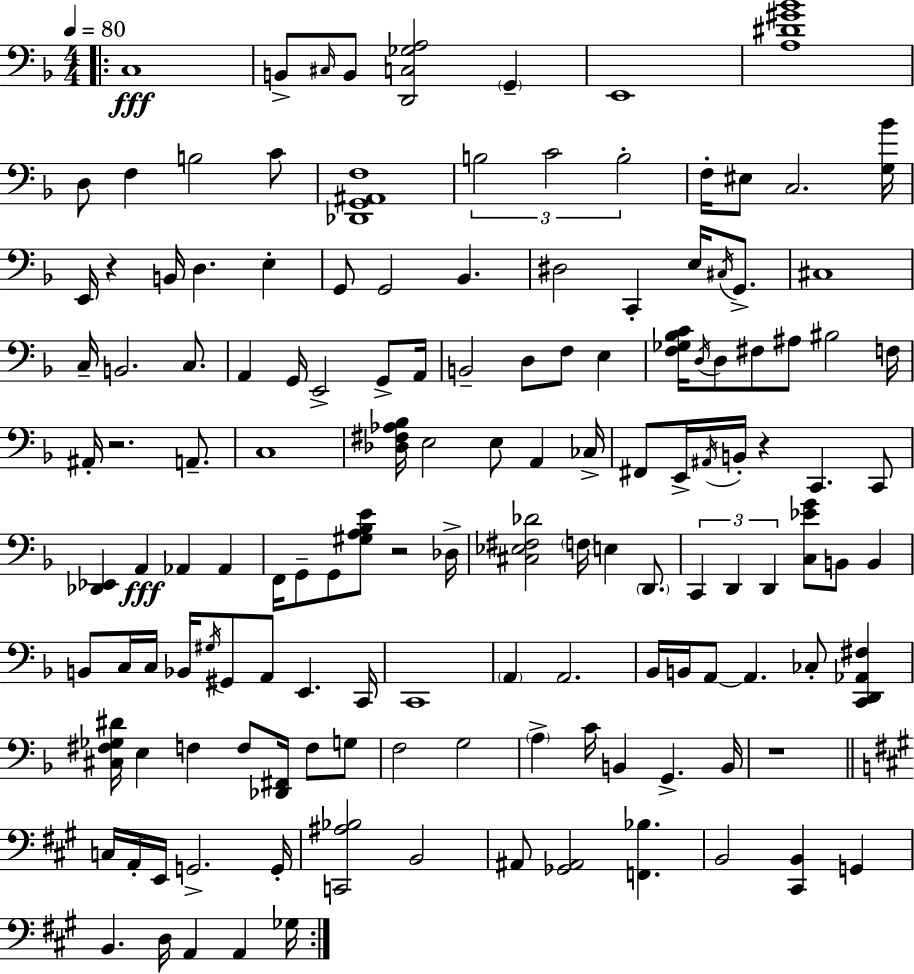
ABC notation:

X:1
T:
M:4/4
L:1/8
Q:1/4=80
K:F clef=bass
|: !fff!C,8 | !accent!=B,, {^C,/2} =B,, [D,,=C,_G,A,]4 !tenuto!=G,,2 | E,,8 | [A,^D^GB]8 |
D, F,2 =B,4 C | [_D,,G,,^A,,F,]8 | (3=B,4 C4 .=B,4 | .F,/2 ^E, C,6 [G,B]/2 |
E,,/2 z2 =B,,/2 D,3 .E,2 | G,, G,,4 B,,3 | ^D,4 .C,,2 E,/2 {/^C,/2} !accent!G,,3/2 | ^C,8 |
!tenuto!C,/2 =B,,6 C,3/2 | A,,2 G,,/2 !accent!E,,4 !accent!G,, A,,/2 | !tenuto!=B,,4 D, F, E,2 | [F,_G,B,C]/2 {/D,/2} D, ^F, ^A, ^B,4 =F,/2 |
.^A,,/2 z6 !tenuto!=A,,3/2 | C,8 | [_D,^F,_A,B,]/2 E,4 E, =A,,2 !accent!_C,/2 | ^F,, !accent!E,,/2 {/^A,,/2} .=B,,/2 z2 C,,3 C,, |
[_D,,_E,,]2 !fff!A,,2 _A,,2 _A,,2 | F,,/2 !tenuto!G,, G,, [^G,A,B,E] z4 !accent!_D,/2 | [^C,_E,^F,_D]4 =F,/2 =E,2 =D,,3/2 | (3C,,2 D,,2 D,,2 [C,_EG] =B,, =B,,2 |
=B,, C,/2 C,/2 _B,,/2 {/^G,/2} ^G,, A,, E,,3 C,,/2 | C,,8 | A,,2 A,,6 | B,,/2 =B,,/2 A,,- A,,3 ._C, [=C,,D,,_A,,^F,]2 |
[^C,^F,_G,^D]/2 E,2 =F,2 =F, [_D,,^F,,]/2 =F, =G, | F,4 G,4 | !accent!A,2 C/2 =B,,2 !accent!G,,3 =B,,/2 | z8 ||
K:A clef=bass
=C,/2 .A,,/2 E,,/2 !accent!=G,,6 .=G,,/2 | [=C,,^A,_B,]4 =B,,4 | ^A,, [_G,,^A,,]4 [=F,,_B,]3 | B,,4 [C,,B,,]2 =G,,2 |
B,,3 D,/2 A,,2 A,,2 _G,/2 :|